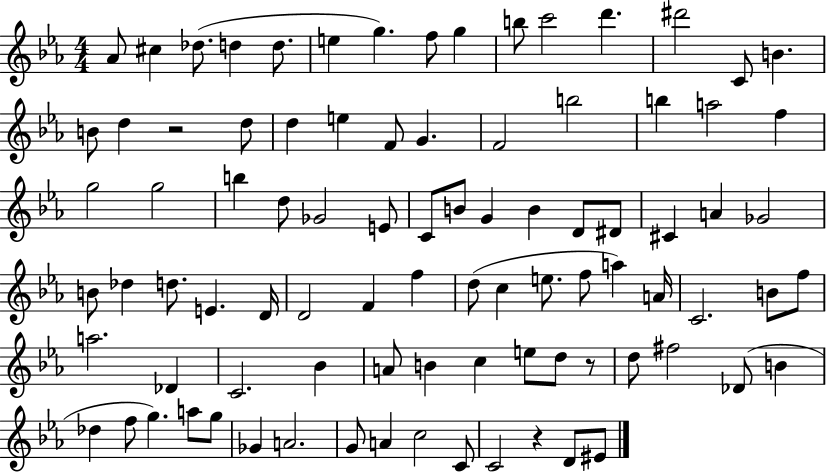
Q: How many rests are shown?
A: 3